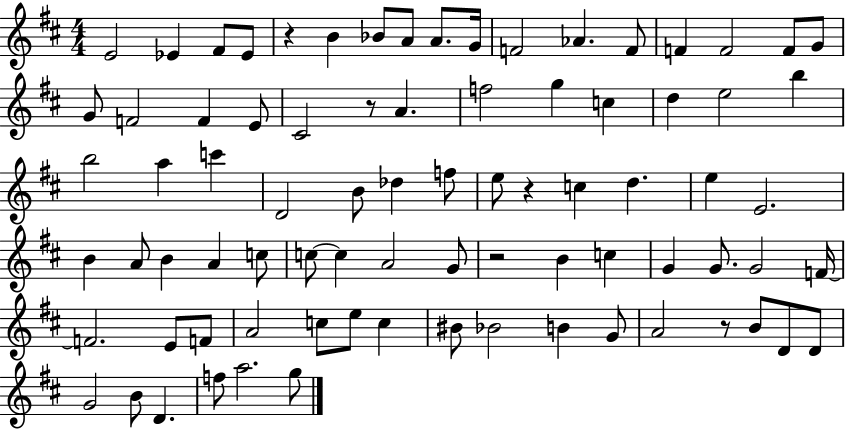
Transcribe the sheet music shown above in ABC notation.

X:1
T:
M:4/4
L:1/8
K:D
E4 _E2 F _E | z2 B2 _B A A3/2 G/2 | =F4 _A3 =F | =F2 =F4 =F G |
G =F4 =F2 E | C4 z A3 | =f4 g2 =c2 | d2 e4 b2 |
b4 a2 =c'2 | D4 B _d2 =f | e z2 =c2 d3 | e2 E6 |
B2 A B2 A2 =c | =c- =c2 A4 G | z4 B2 =c2 | G2 G3/2 G4 =F/2- |
=F6 E =F | A4 =c e =c2 | ^B _B4 =B2 G | A4 z B D D |
G4 B D3 | =f a6 g |]